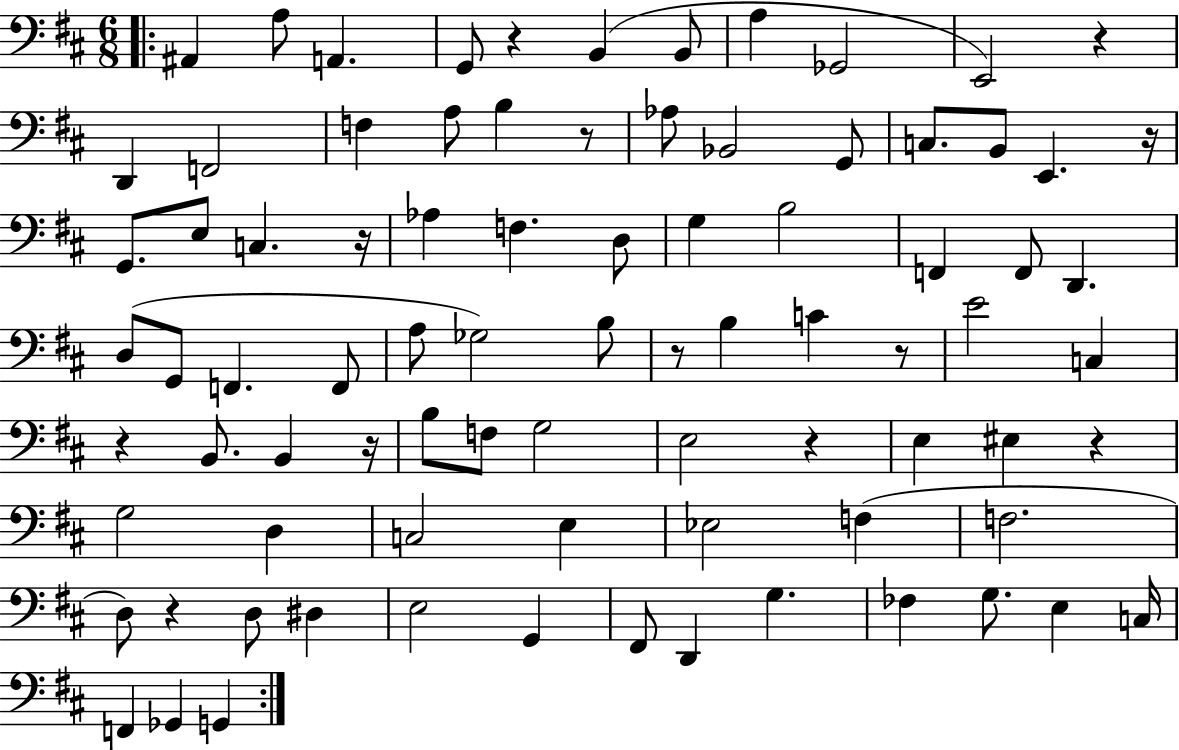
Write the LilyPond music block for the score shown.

{
  \clef bass
  \numericTimeSignature
  \time 6/8
  \key d \major
  \repeat volta 2 { \bar ".|:" ais,4 a8 a,4. | g,8 r4 b,4( b,8 | a4 ges,2 | e,2) r4 | \break d,4 f,2 | f4 a8 b4 r8 | aes8 bes,2 g,8 | c8. b,8 e,4. r16 | \break g,8. e8 c4. r16 | aes4 f4. d8 | g4 b2 | f,4 f,8 d,4. | \break d8( g,8 f,4. f,8 | a8 ges2) b8 | r8 b4 c'4 r8 | e'2 c4 | \break r4 b,8. b,4 r16 | b8 f8 g2 | e2 r4 | e4 eis4 r4 | \break g2 d4 | c2 e4 | ees2 f4( | f2. | \break d8) r4 d8 dis4 | e2 g,4 | fis,8 d,4 g4. | fes4 g8. e4 c16 | \break f,4 ges,4 g,4 | }
}